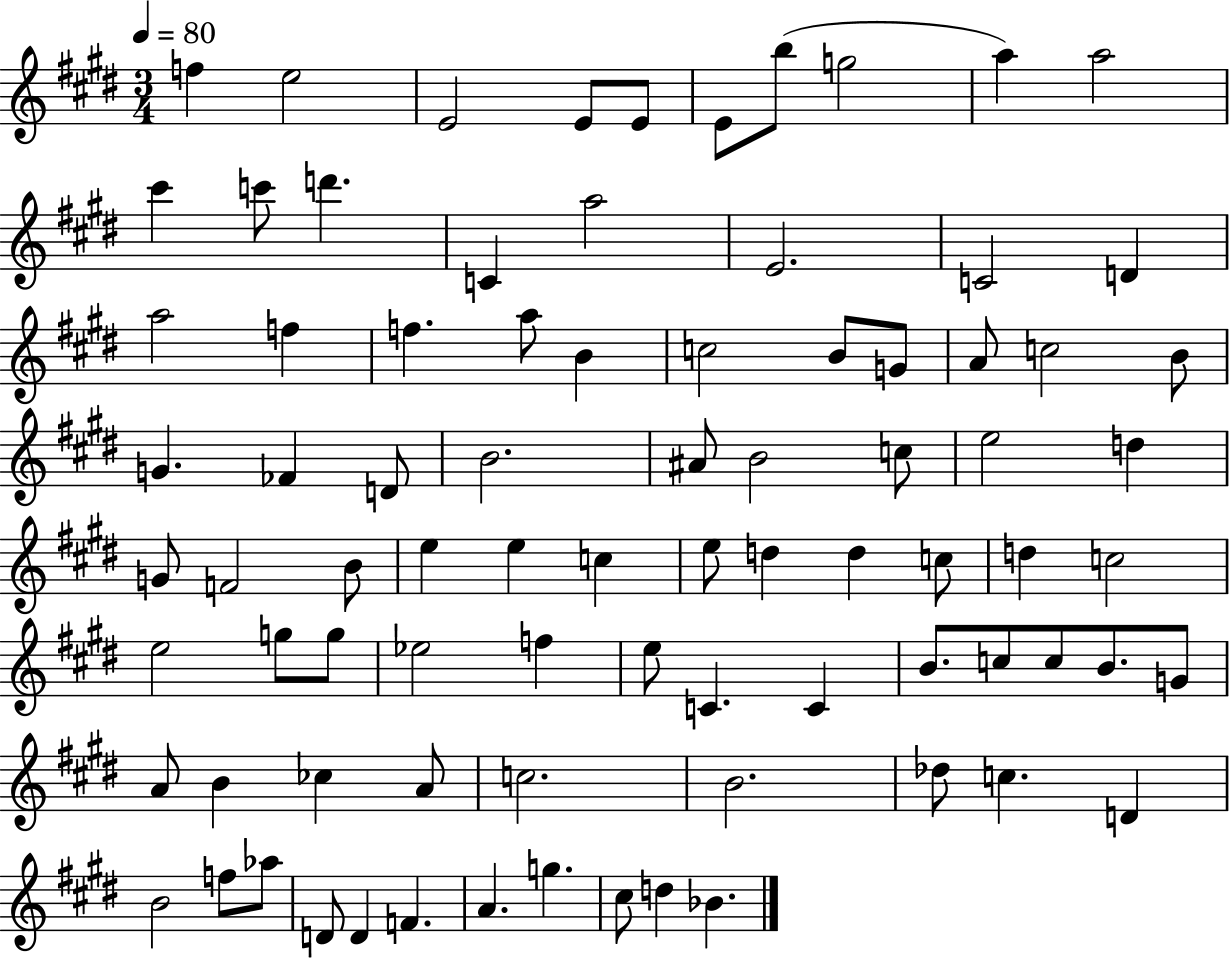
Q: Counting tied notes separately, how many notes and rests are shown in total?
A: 83